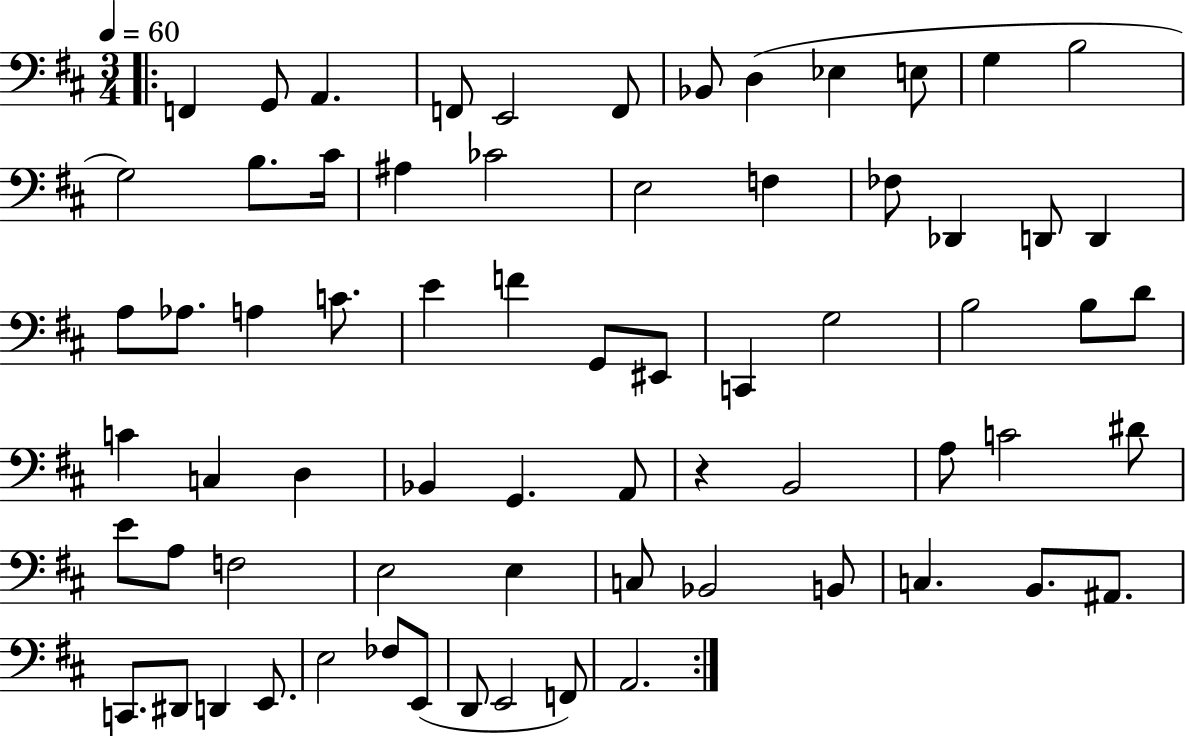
F2/q G2/e A2/q. F2/e E2/h F2/e Bb2/e D3/q Eb3/q E3/e G3/q B3/h G3/h B3/e. C#4/s A#3/q Cb4/h E3/h F3/q Fb3/e Db2/q D2/e D2/q A3/e Ab3/e. A3/q C4/e. E4/q F4/q G2/e E#2/e C2/q G3/h B3/h B3/e D4/e C4/q C3/q D3/q Bb2/q G2/q. A2/e R/q B2/h A3/e C4/h D#4/e E4/e A3/e F3/h E3/h E3/q C3/e Bb2/h B2/e C3/q. B2/e. A#2/e. C2/e. D#2/e D2/q E2/e. E3/h Fb3/e E2/e D2/e E2/h F2/e A2/h.